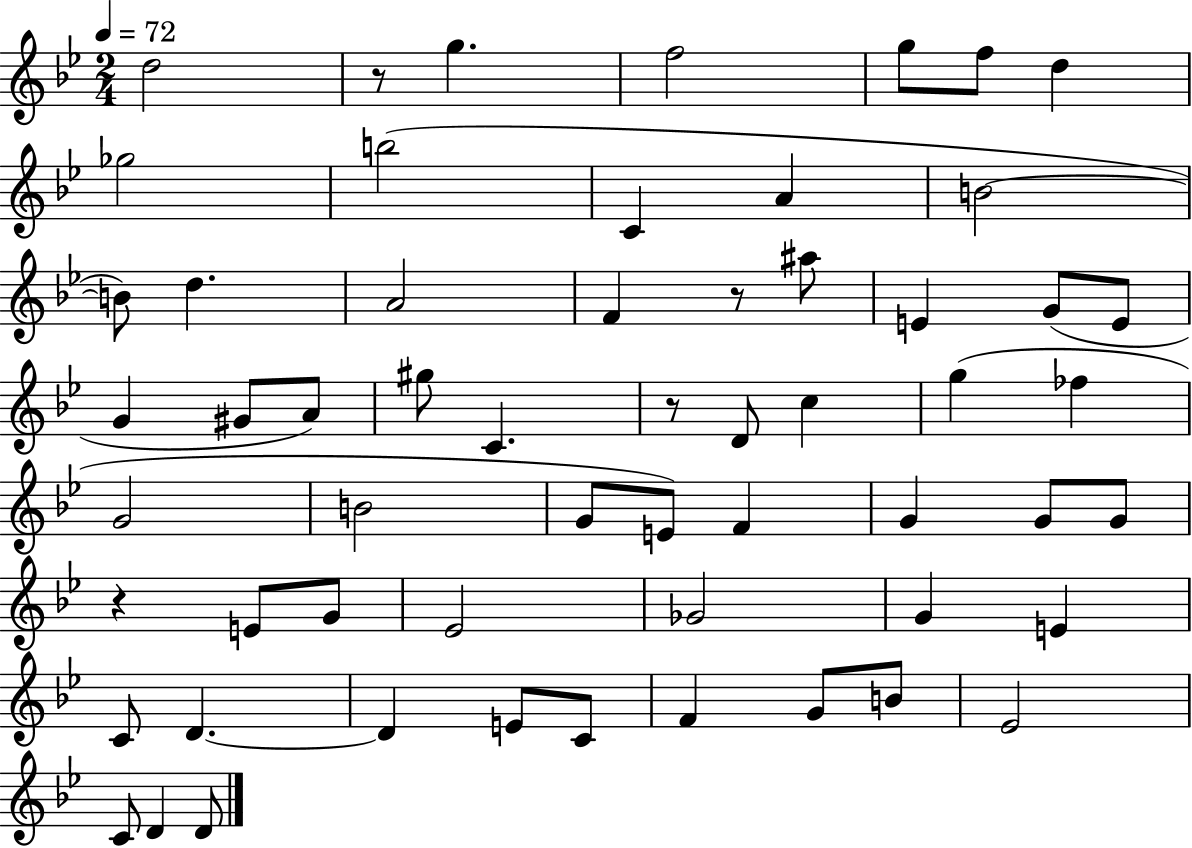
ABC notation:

X:1
T:
M:2/4
L:1/8
Q:1/4=72
K:Bb
d4 | z g3 | f4 | g f d2 |
_g4 | (=b4 | C2 A2 | =B4- |
=B) d3 | A4 | F2 z ^a | =E2 (G =E |
G2 ^G A) | ^g C3 | z D c2 | (g2 _f2 |
G4 | =B4 | G =E) F2 | G2 G G |
z2 =E G | E4 | _G4 | G2 =E2 |
C D3- | D2 =E C | F2 G =B | E4 |
C D2 D |]